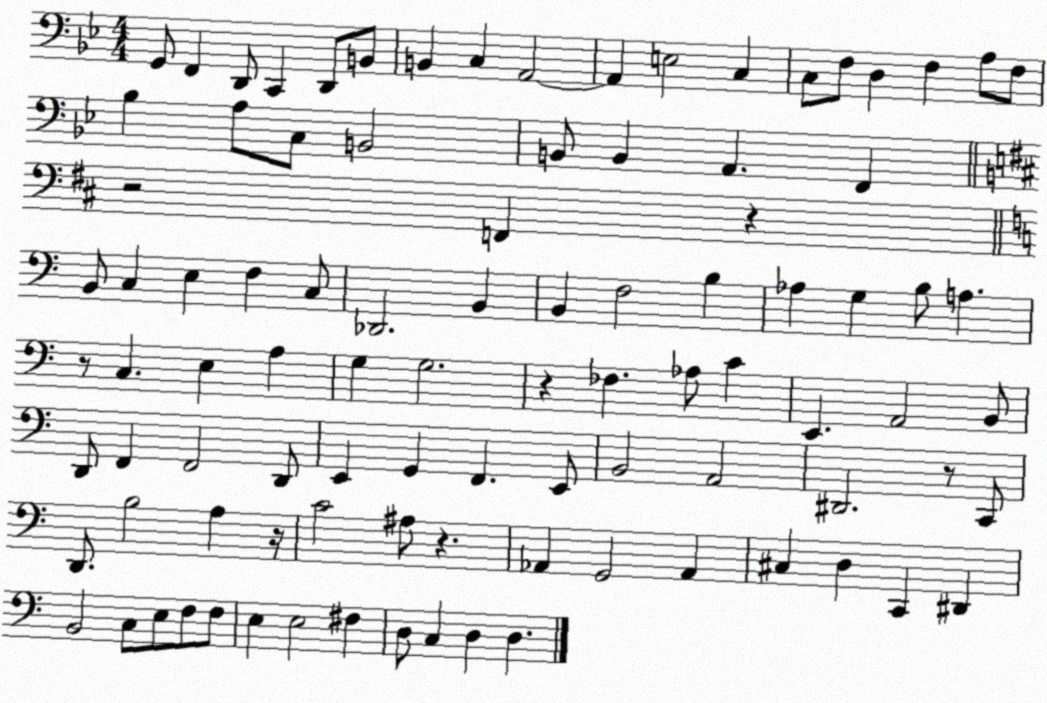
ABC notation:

X:1
T:
M:4/4
L:1/8
K:Bb clef=bass
G,, F,,2 D,, C,,2 D,, =B,, | =B,,2 C,2 A,,4- | A,,2 =E,4 C,2 | C, F, D,2 F,2 A, F, |
B,2 A, C, =B,,4 | =B,, =B,,2 A,,3 F,,2 ||
K:D clef=bass
z4 =F,,2 z2 ||
K:C clef=bass
B,, C,2 E,2 F,2 C, | _D,,6 B,,2 | B,,2 F,4 B,2 | _A,2 G,2 B, =A,3 |
z C,3 E,2 A,2 | G,2 G,6 | z2 _F,3 _A, C2 | E,,3 A,,4 B,, |
D,, F,,2 F,,4 D,, | E,,2 G,,2 F,,3 E,, | B,,4 A,,4 | ^D,,6 z C,, |
D,,3/2 B,4 A,2 z/2 | C4 ^A, z3 | _A,,2 G,,4 _A,,2 | ^C,2 D,2 =C,,2 ^D,,2 |
B,,4 C, E, F, F, | E,2 E,4 ^F,2 | D, C,2 D,2 D,3 |]